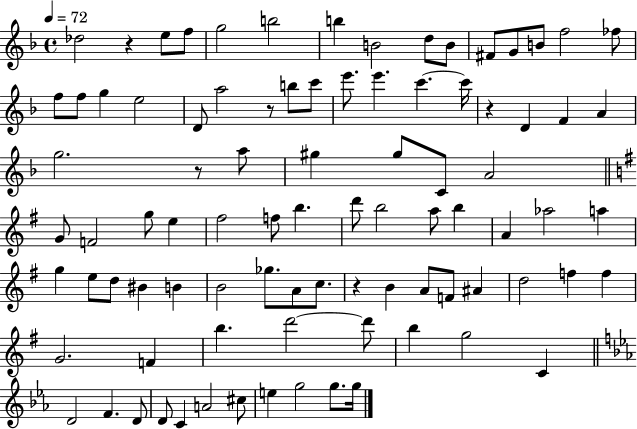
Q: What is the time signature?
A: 4/4